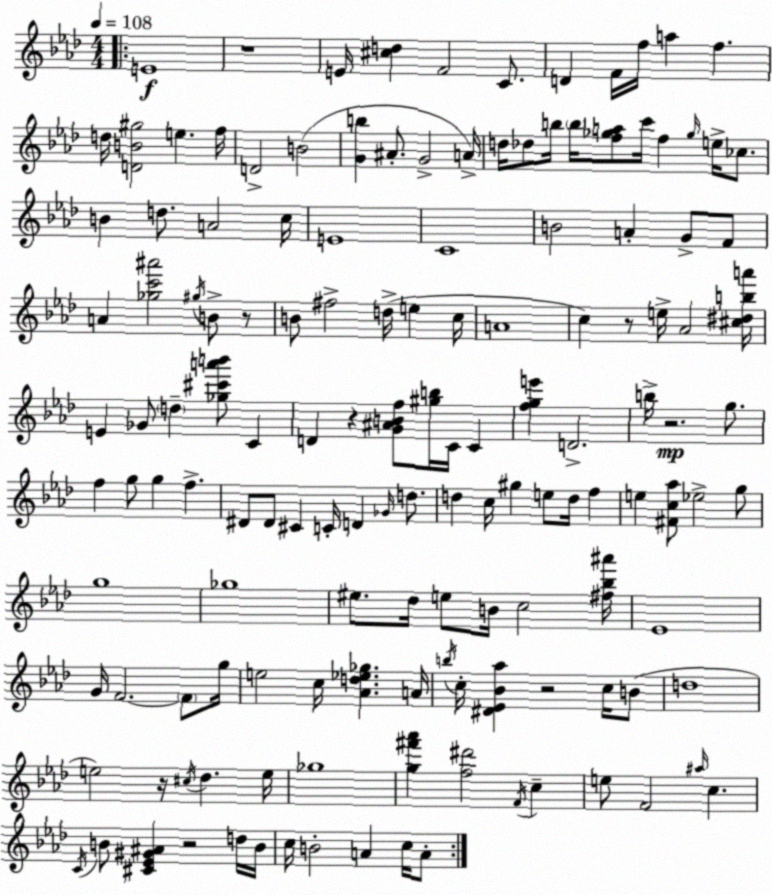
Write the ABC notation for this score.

X:1
T:
M:4/4
L:1/8
Q:1/4=108
K:Fm
|: !f!=E8 | z8 | =E/2 [^c=d]2 F4 =C3/2 | =D2 F/2 f/2 =a2 f3 |
=d/2 [=D=B^g]4 =e3 f/2 | !accent!=D4 (=B4 | [G=b]2 .^A3/2 !accent!G4 !accent!=A/2) | =d/2 _d =b/2 =b/2 [f_g=a] c'/2 f2 {_g/2} !accent!=e/2 _c3/2 |
=B2 =d3/2 =A4 c/2 | =E8 | C8 | =B4 .=A2 !accent!G F |
=A2 [_gc'^a']4 {/^g/2} !accent!=B z | =B !accent!^f4 (!accent!=d/2 =e2 c/2 | =A8 | c2) z !accent!=e/2 A4 [^c^d=b=a']/2 |
=E2 _G !tenuto!=d2 [_g^c'=a'=b'] =C2 | =D2 z2 [G^A=Bf] [^g=b]/2 C/2 C2 | [fg=e']2 !accent!=D6 | !accent!=b/2 !mp!z6 g3/2 |
f2 g g2 !accent!f3 | ^D ^D ^C2 .=C/2 =D2 {_G/2} =d3/2 | =d2 c/2 ^g2 =e =d/2 f2 | =e2 [^Fca] !accent!_e4 g |
g8 | _g8 | ^e3/2 d/2 =e =B/2 c4 [^f_b^a']/2 | E8 |
G/2 F6- F g/2 | =e4 c/2 [A=d_e_g]3 =A/2 | {/=b/2} .c/2 [^DE_Ba]2 z4 c/2 (=B | =d8 |
=e4) z/2 {/^c/2} d3 =e/2 | _g8 | [g^f'a']2 [=f^d']4 {/=F/2} !tenuto!c2 | =e F4 {^a/2} c3 |
{/C/2} =B [^CE^G^A]2 z4 =d/2 =B/2 | c/2 .=B4 =A2 c/2 .=A :|